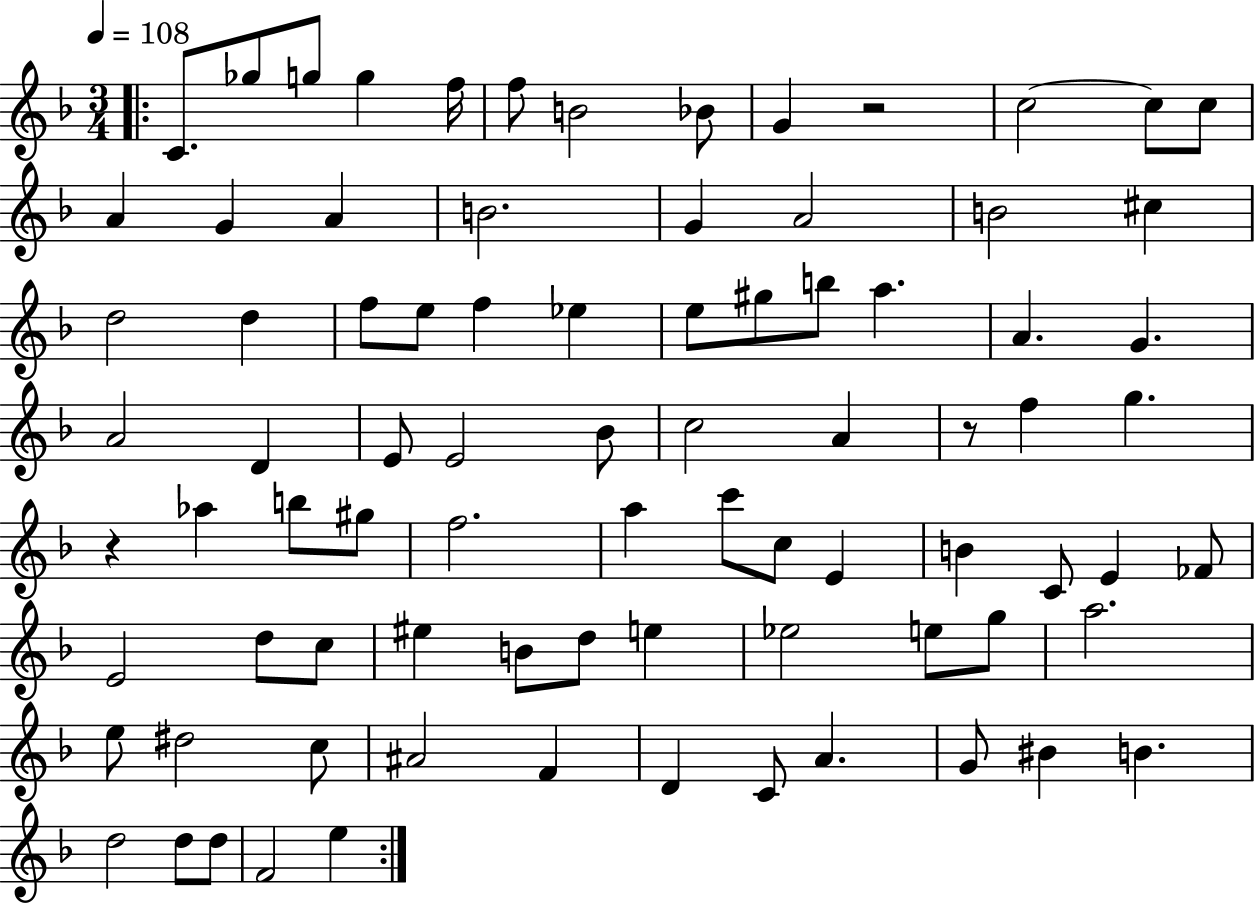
X:1
T:
M:3/4
L:1/8
Q:1/4=108
K:F
|: C3/2 _g =g =g2 f/2 | f =B4 _B | G2 z4 | c4- c c |
A2 G2 A2 | =B6 | G2 A4 | =B4 ^c2 |
d4 d2 | f e f2 _e2 | e ^g =b a3 | A3 G3 |
A4 D2 | E E4 B | c4 A2 | z f2 g3 |
z2 _a2 =b ^g | f6 | a2 c' c E2 | =B2 C E2 _F |
E4 d c | ^e2 =B d =e2 | _e4 =e g | a6 |
e ^d4 c | ^A4 F2 | D2 C A3 | G ^B2 =B3 |
d4 d d | F4 e2 :|